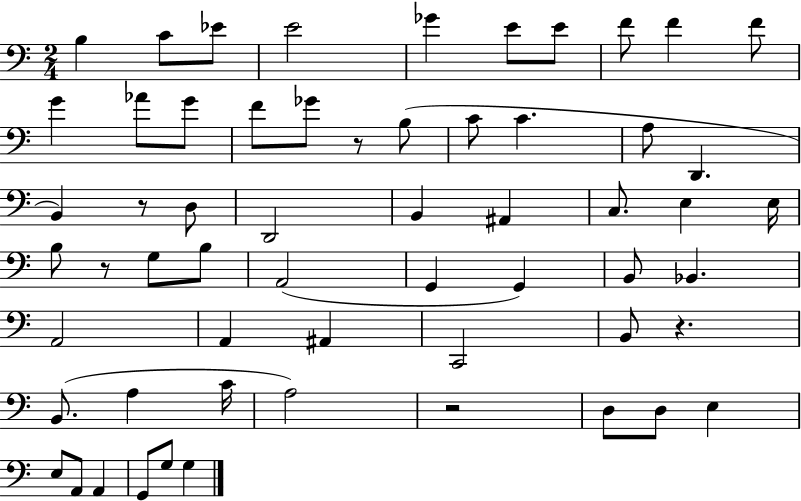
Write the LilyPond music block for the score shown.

{
  \clef bass
  \numericTimeSignature
  \time 2/4
  \key c \major
  b4 c'8 ees'8 | e'2 | ges'4 e'8 e'8 | f'8 f'4 f'8 | \break g'4 aes'8 g'8 | f'8 ges'8 r8 b8( | c'8 c'4. | a8 d,4. | \break b,4) r8 d8 | d,2 | b,4 ais,4 | c8. e4 e16 | \break b8 r8 g8 b8 | a,2( | g,4 g,4) | b,8 bes,4. | \break a,2 | a,4 ais,4 | c,2 | b,8 r4. | \break b,8.( a4 c'16 | a2) | r2 | d8 d8 e4 | \break e8 a,8 a,4 | g,8 g8 g4 | \bar "|."
}